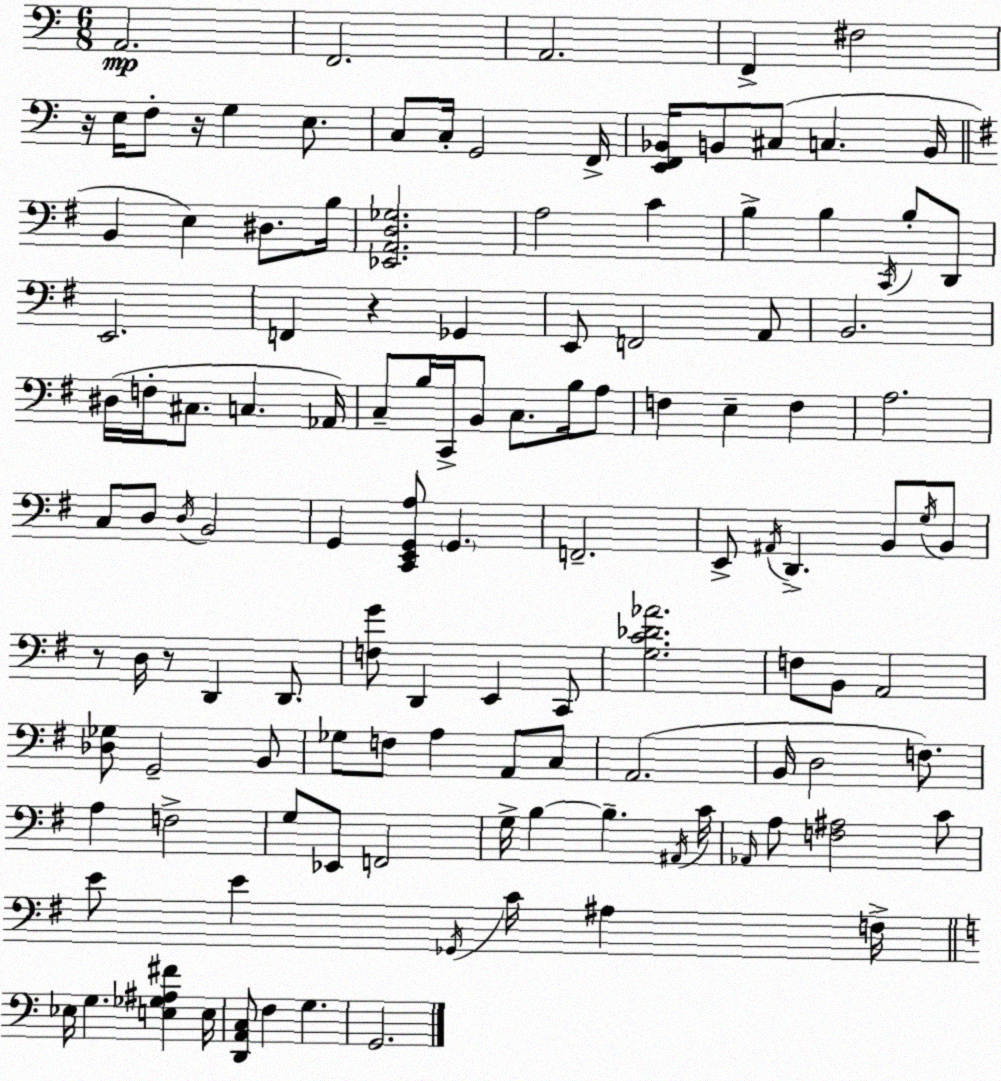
X:1
T:
M:6/8
L:1/8
K:C clef=bass
!mp!A,,6 | F,,6 | A,,6 | !accent!F,,2 ^F,4 |
z/2 E,/2 .F, z/2 G,2 E,3/2 | C, .C,/2 G,,4 !accent!F,,/2 | [E,,F,,_B,,]/2 =B,, (^C, =C,3 =B,,/2 ||
K:G clef=bass
B,,2 E,2) ^D,3/2 B,/2 | [_E,,A,,D,_G,]6 | A,4 C2 | !accent!B,2 B,2 {/C,,/2} .B, D,, |
E,,6 | =F,,2 z2 _G,,2 | E,, =F,,4 A,, | B,,6 |
(^D,/2 .=F,/2 ^C,3/2 =C,3 _A,,/2) | !tenuto!C, B,/2 !accent!C,,/2 B,, C,3/2 B,/2 A, | =F,2 !tenuto!E,2 =F,2 | A,6 |
C, D, {/D,/2} B,,4 | G,,2 [C,,E,,G,,A,] G,,3 | !tenuto!=F,,6 | !accent!E,, {/^A,,/2} !accent!D,,3 B,, {/G,/2} B,, |
z D,/2 z D,,2 D,,3/2 | [=F,G] D,,2 E,,2 C,, | [G,C_D_A]6 | =F, B,, A,,4 |
[_D,_G,] !tenuto!=G,,4 B,, | _G, =F, A,2 A,, C, | (A,,6 | B,,/2 D,4 =F,3/2) |
A,2 !accent!=F,4 | G, _E,, =F,,4 | !accent!G,/2 B,2- !tenuto!B,3 {/^A,,/2} C/2 | {_A,,/2} =A, [=F,^A,]4 C |
E E2 {/_G,,/2} C/2 ^A,2 !accent!=F,/2 ||
K:C clef=bass
_E,/2 G,3 [=E,_G,^A,^F]2 =E,/2 | [D,,A,,C,] F,2 G,3 | G,,6 |]